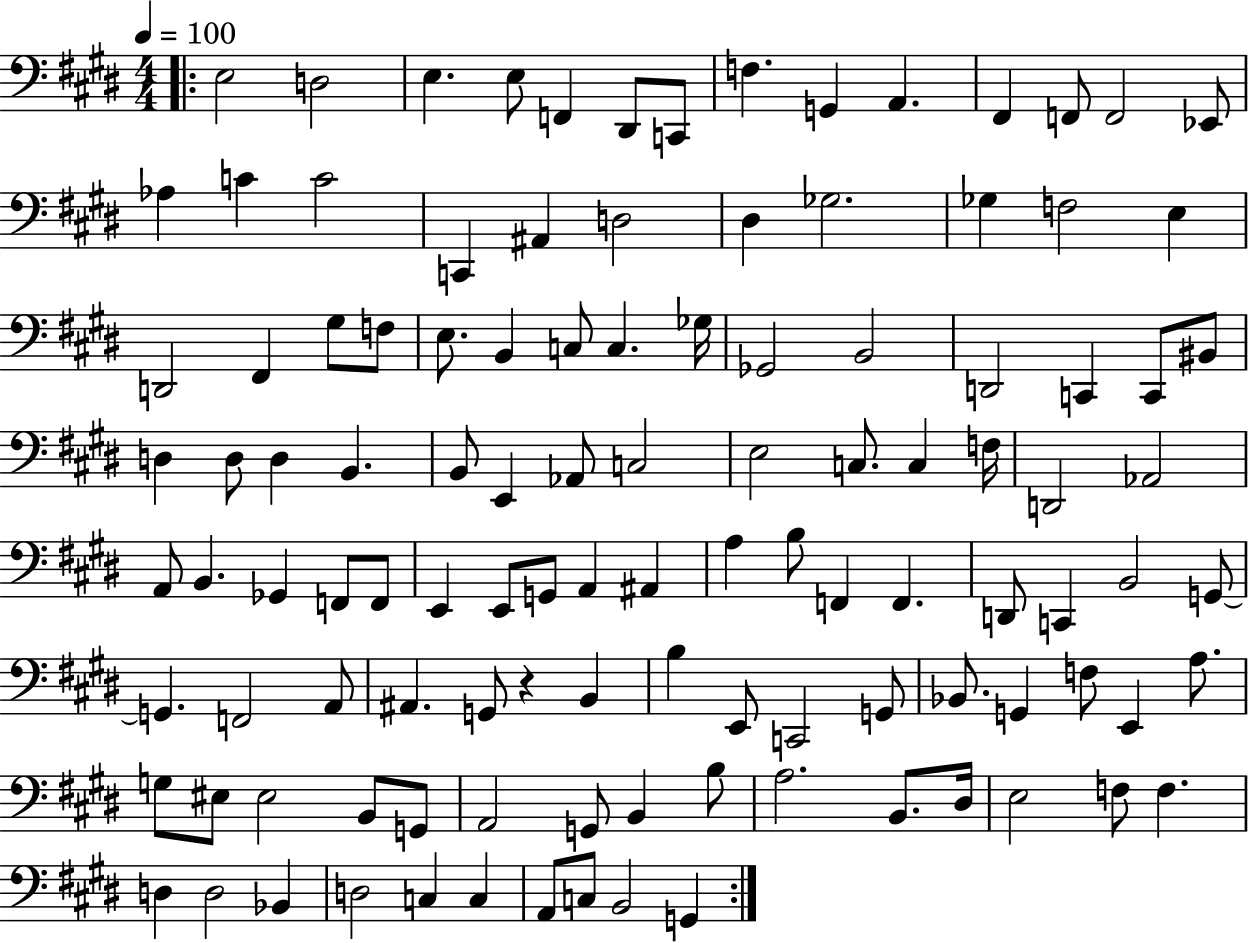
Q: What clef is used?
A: bass